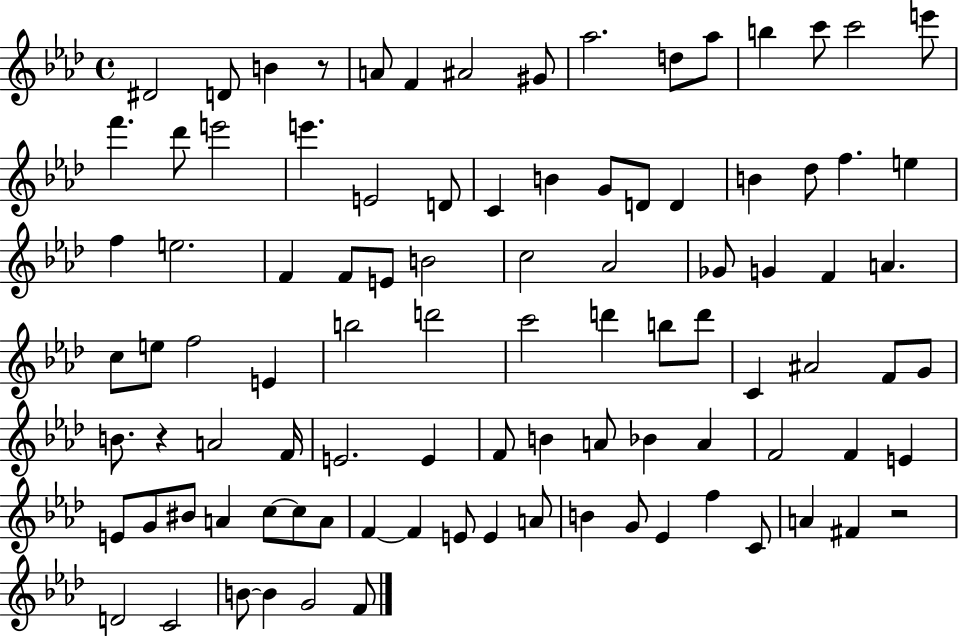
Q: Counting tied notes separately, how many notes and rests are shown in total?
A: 96